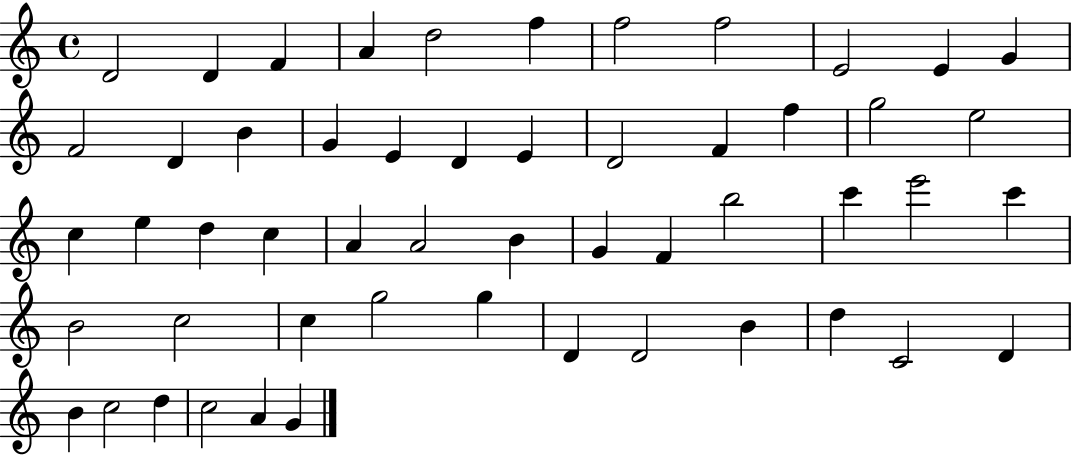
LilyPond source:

{
  \clef treble
  \time 4/4
  \defaultTimeSignature
  \key c \major
  d'2 d'4 f'4 | a'4 d''2 f''4 | f''2 f''2 | e'2 e'4 g'4 | \break f'2 d'4 b'4 | g'4 e'4 d'4 e'4 | d'2 f'4 f''4 | g''2 e''2 | \break c''4 e''4 d''4 c''4 | a'4 a'2 b'4 | g'4 f'4 b''2 | c'''4 e'''2 c'''4 | \break b'2 c''2 | c''4 g''2 g''4 | d'4 d'2 b'4 | d''4 c'2 d'4 | \break b'4 c''2 d''4 | c''2 a'4 g'4 | \bar "|."
}